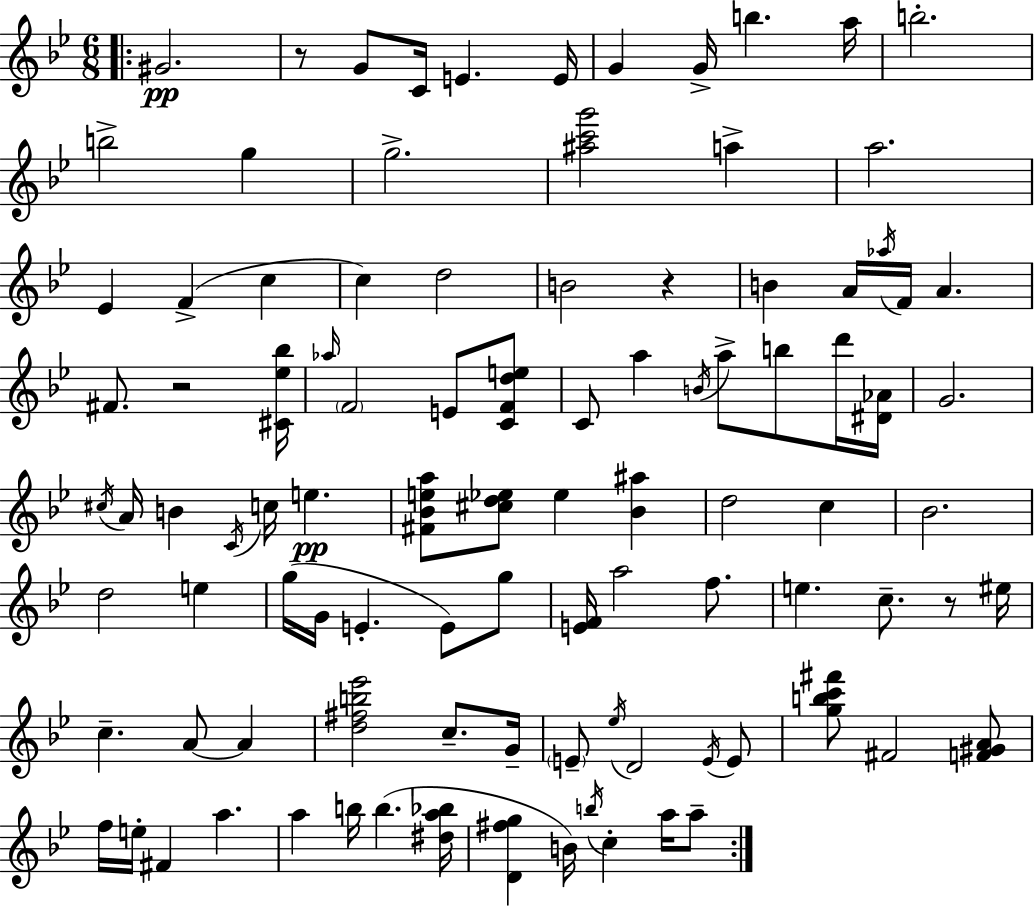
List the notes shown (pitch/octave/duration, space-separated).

G#4/h. R/e G4/e C4/s E4/q. E4/s G4/q G4/s B5/q. A5/s B5/h. B5/h G5/q G5/h. [A#5,C6,G6]/h A5/q A5/h. Eb4/q F4/q C5/q C5/q D5/h B4/h R/q B4/q A4/s {Ab5/s} F4/s A4/q. F#4/e. R/h [C#4,Eb5,Bb5]/s {Ab5/s} F4/h E4/e [C4,F4,D5,E5]/e C4/e A5/q {B4/s} A5/e B5/e D6/s [D#4,Ab4]/s G4/h. {C#5/s} A4/s B4/q {C4/s} C5/s E5/q. [F#4,Bb4,E5,A5]/e [C#5,D5,Eb5]/e Eb5/q [Bb4,A#5]/q D5/h C5/q Bb4/h. D5/h E5/q G5/s G4/s E4/q. E4/e G5/e [E4,F4]/s A5/h F5/e. E5/q. C5/e. R/e E#5/s C5/q. A4/e A4/q [D5,F#5,B5,Eb6]/h C5/e. G4/s E4/e {Eb5/s} D4/h {E4/s} E4/e [G5,B5,C6,F#6]/e F#4/h [F4,G#4,A4]/e F5/s E5/s F#4/q A5/q. A5/q B5/s B5/q. [D#5,A5,Bb5]/s [D4,F#5,G5]/q B4/s {B5/s} C5/q A5/s A5/e